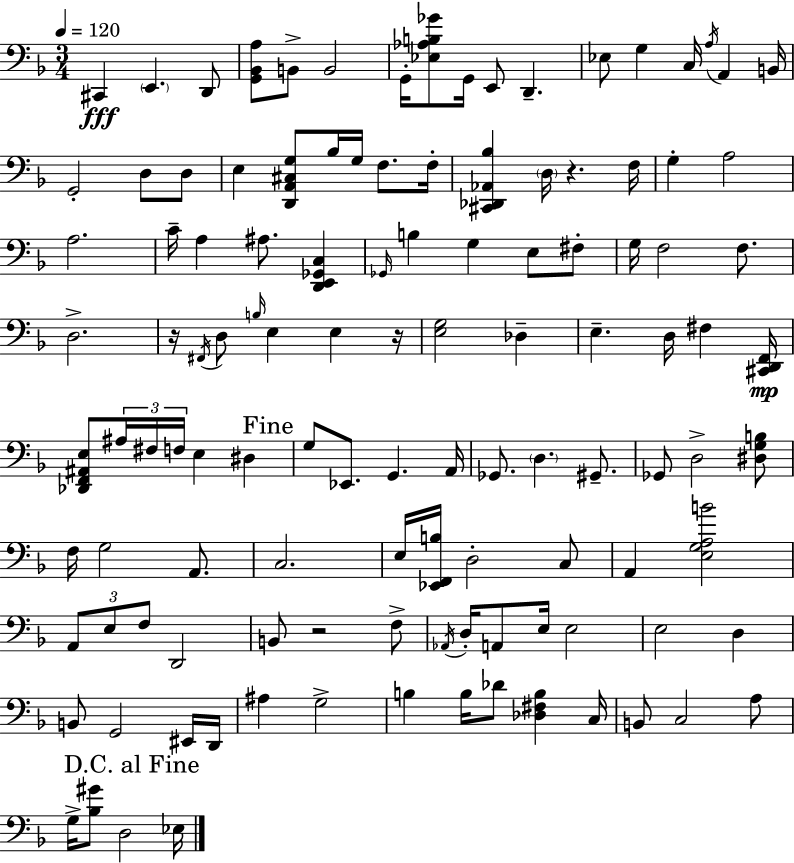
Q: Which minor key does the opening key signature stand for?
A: D minor